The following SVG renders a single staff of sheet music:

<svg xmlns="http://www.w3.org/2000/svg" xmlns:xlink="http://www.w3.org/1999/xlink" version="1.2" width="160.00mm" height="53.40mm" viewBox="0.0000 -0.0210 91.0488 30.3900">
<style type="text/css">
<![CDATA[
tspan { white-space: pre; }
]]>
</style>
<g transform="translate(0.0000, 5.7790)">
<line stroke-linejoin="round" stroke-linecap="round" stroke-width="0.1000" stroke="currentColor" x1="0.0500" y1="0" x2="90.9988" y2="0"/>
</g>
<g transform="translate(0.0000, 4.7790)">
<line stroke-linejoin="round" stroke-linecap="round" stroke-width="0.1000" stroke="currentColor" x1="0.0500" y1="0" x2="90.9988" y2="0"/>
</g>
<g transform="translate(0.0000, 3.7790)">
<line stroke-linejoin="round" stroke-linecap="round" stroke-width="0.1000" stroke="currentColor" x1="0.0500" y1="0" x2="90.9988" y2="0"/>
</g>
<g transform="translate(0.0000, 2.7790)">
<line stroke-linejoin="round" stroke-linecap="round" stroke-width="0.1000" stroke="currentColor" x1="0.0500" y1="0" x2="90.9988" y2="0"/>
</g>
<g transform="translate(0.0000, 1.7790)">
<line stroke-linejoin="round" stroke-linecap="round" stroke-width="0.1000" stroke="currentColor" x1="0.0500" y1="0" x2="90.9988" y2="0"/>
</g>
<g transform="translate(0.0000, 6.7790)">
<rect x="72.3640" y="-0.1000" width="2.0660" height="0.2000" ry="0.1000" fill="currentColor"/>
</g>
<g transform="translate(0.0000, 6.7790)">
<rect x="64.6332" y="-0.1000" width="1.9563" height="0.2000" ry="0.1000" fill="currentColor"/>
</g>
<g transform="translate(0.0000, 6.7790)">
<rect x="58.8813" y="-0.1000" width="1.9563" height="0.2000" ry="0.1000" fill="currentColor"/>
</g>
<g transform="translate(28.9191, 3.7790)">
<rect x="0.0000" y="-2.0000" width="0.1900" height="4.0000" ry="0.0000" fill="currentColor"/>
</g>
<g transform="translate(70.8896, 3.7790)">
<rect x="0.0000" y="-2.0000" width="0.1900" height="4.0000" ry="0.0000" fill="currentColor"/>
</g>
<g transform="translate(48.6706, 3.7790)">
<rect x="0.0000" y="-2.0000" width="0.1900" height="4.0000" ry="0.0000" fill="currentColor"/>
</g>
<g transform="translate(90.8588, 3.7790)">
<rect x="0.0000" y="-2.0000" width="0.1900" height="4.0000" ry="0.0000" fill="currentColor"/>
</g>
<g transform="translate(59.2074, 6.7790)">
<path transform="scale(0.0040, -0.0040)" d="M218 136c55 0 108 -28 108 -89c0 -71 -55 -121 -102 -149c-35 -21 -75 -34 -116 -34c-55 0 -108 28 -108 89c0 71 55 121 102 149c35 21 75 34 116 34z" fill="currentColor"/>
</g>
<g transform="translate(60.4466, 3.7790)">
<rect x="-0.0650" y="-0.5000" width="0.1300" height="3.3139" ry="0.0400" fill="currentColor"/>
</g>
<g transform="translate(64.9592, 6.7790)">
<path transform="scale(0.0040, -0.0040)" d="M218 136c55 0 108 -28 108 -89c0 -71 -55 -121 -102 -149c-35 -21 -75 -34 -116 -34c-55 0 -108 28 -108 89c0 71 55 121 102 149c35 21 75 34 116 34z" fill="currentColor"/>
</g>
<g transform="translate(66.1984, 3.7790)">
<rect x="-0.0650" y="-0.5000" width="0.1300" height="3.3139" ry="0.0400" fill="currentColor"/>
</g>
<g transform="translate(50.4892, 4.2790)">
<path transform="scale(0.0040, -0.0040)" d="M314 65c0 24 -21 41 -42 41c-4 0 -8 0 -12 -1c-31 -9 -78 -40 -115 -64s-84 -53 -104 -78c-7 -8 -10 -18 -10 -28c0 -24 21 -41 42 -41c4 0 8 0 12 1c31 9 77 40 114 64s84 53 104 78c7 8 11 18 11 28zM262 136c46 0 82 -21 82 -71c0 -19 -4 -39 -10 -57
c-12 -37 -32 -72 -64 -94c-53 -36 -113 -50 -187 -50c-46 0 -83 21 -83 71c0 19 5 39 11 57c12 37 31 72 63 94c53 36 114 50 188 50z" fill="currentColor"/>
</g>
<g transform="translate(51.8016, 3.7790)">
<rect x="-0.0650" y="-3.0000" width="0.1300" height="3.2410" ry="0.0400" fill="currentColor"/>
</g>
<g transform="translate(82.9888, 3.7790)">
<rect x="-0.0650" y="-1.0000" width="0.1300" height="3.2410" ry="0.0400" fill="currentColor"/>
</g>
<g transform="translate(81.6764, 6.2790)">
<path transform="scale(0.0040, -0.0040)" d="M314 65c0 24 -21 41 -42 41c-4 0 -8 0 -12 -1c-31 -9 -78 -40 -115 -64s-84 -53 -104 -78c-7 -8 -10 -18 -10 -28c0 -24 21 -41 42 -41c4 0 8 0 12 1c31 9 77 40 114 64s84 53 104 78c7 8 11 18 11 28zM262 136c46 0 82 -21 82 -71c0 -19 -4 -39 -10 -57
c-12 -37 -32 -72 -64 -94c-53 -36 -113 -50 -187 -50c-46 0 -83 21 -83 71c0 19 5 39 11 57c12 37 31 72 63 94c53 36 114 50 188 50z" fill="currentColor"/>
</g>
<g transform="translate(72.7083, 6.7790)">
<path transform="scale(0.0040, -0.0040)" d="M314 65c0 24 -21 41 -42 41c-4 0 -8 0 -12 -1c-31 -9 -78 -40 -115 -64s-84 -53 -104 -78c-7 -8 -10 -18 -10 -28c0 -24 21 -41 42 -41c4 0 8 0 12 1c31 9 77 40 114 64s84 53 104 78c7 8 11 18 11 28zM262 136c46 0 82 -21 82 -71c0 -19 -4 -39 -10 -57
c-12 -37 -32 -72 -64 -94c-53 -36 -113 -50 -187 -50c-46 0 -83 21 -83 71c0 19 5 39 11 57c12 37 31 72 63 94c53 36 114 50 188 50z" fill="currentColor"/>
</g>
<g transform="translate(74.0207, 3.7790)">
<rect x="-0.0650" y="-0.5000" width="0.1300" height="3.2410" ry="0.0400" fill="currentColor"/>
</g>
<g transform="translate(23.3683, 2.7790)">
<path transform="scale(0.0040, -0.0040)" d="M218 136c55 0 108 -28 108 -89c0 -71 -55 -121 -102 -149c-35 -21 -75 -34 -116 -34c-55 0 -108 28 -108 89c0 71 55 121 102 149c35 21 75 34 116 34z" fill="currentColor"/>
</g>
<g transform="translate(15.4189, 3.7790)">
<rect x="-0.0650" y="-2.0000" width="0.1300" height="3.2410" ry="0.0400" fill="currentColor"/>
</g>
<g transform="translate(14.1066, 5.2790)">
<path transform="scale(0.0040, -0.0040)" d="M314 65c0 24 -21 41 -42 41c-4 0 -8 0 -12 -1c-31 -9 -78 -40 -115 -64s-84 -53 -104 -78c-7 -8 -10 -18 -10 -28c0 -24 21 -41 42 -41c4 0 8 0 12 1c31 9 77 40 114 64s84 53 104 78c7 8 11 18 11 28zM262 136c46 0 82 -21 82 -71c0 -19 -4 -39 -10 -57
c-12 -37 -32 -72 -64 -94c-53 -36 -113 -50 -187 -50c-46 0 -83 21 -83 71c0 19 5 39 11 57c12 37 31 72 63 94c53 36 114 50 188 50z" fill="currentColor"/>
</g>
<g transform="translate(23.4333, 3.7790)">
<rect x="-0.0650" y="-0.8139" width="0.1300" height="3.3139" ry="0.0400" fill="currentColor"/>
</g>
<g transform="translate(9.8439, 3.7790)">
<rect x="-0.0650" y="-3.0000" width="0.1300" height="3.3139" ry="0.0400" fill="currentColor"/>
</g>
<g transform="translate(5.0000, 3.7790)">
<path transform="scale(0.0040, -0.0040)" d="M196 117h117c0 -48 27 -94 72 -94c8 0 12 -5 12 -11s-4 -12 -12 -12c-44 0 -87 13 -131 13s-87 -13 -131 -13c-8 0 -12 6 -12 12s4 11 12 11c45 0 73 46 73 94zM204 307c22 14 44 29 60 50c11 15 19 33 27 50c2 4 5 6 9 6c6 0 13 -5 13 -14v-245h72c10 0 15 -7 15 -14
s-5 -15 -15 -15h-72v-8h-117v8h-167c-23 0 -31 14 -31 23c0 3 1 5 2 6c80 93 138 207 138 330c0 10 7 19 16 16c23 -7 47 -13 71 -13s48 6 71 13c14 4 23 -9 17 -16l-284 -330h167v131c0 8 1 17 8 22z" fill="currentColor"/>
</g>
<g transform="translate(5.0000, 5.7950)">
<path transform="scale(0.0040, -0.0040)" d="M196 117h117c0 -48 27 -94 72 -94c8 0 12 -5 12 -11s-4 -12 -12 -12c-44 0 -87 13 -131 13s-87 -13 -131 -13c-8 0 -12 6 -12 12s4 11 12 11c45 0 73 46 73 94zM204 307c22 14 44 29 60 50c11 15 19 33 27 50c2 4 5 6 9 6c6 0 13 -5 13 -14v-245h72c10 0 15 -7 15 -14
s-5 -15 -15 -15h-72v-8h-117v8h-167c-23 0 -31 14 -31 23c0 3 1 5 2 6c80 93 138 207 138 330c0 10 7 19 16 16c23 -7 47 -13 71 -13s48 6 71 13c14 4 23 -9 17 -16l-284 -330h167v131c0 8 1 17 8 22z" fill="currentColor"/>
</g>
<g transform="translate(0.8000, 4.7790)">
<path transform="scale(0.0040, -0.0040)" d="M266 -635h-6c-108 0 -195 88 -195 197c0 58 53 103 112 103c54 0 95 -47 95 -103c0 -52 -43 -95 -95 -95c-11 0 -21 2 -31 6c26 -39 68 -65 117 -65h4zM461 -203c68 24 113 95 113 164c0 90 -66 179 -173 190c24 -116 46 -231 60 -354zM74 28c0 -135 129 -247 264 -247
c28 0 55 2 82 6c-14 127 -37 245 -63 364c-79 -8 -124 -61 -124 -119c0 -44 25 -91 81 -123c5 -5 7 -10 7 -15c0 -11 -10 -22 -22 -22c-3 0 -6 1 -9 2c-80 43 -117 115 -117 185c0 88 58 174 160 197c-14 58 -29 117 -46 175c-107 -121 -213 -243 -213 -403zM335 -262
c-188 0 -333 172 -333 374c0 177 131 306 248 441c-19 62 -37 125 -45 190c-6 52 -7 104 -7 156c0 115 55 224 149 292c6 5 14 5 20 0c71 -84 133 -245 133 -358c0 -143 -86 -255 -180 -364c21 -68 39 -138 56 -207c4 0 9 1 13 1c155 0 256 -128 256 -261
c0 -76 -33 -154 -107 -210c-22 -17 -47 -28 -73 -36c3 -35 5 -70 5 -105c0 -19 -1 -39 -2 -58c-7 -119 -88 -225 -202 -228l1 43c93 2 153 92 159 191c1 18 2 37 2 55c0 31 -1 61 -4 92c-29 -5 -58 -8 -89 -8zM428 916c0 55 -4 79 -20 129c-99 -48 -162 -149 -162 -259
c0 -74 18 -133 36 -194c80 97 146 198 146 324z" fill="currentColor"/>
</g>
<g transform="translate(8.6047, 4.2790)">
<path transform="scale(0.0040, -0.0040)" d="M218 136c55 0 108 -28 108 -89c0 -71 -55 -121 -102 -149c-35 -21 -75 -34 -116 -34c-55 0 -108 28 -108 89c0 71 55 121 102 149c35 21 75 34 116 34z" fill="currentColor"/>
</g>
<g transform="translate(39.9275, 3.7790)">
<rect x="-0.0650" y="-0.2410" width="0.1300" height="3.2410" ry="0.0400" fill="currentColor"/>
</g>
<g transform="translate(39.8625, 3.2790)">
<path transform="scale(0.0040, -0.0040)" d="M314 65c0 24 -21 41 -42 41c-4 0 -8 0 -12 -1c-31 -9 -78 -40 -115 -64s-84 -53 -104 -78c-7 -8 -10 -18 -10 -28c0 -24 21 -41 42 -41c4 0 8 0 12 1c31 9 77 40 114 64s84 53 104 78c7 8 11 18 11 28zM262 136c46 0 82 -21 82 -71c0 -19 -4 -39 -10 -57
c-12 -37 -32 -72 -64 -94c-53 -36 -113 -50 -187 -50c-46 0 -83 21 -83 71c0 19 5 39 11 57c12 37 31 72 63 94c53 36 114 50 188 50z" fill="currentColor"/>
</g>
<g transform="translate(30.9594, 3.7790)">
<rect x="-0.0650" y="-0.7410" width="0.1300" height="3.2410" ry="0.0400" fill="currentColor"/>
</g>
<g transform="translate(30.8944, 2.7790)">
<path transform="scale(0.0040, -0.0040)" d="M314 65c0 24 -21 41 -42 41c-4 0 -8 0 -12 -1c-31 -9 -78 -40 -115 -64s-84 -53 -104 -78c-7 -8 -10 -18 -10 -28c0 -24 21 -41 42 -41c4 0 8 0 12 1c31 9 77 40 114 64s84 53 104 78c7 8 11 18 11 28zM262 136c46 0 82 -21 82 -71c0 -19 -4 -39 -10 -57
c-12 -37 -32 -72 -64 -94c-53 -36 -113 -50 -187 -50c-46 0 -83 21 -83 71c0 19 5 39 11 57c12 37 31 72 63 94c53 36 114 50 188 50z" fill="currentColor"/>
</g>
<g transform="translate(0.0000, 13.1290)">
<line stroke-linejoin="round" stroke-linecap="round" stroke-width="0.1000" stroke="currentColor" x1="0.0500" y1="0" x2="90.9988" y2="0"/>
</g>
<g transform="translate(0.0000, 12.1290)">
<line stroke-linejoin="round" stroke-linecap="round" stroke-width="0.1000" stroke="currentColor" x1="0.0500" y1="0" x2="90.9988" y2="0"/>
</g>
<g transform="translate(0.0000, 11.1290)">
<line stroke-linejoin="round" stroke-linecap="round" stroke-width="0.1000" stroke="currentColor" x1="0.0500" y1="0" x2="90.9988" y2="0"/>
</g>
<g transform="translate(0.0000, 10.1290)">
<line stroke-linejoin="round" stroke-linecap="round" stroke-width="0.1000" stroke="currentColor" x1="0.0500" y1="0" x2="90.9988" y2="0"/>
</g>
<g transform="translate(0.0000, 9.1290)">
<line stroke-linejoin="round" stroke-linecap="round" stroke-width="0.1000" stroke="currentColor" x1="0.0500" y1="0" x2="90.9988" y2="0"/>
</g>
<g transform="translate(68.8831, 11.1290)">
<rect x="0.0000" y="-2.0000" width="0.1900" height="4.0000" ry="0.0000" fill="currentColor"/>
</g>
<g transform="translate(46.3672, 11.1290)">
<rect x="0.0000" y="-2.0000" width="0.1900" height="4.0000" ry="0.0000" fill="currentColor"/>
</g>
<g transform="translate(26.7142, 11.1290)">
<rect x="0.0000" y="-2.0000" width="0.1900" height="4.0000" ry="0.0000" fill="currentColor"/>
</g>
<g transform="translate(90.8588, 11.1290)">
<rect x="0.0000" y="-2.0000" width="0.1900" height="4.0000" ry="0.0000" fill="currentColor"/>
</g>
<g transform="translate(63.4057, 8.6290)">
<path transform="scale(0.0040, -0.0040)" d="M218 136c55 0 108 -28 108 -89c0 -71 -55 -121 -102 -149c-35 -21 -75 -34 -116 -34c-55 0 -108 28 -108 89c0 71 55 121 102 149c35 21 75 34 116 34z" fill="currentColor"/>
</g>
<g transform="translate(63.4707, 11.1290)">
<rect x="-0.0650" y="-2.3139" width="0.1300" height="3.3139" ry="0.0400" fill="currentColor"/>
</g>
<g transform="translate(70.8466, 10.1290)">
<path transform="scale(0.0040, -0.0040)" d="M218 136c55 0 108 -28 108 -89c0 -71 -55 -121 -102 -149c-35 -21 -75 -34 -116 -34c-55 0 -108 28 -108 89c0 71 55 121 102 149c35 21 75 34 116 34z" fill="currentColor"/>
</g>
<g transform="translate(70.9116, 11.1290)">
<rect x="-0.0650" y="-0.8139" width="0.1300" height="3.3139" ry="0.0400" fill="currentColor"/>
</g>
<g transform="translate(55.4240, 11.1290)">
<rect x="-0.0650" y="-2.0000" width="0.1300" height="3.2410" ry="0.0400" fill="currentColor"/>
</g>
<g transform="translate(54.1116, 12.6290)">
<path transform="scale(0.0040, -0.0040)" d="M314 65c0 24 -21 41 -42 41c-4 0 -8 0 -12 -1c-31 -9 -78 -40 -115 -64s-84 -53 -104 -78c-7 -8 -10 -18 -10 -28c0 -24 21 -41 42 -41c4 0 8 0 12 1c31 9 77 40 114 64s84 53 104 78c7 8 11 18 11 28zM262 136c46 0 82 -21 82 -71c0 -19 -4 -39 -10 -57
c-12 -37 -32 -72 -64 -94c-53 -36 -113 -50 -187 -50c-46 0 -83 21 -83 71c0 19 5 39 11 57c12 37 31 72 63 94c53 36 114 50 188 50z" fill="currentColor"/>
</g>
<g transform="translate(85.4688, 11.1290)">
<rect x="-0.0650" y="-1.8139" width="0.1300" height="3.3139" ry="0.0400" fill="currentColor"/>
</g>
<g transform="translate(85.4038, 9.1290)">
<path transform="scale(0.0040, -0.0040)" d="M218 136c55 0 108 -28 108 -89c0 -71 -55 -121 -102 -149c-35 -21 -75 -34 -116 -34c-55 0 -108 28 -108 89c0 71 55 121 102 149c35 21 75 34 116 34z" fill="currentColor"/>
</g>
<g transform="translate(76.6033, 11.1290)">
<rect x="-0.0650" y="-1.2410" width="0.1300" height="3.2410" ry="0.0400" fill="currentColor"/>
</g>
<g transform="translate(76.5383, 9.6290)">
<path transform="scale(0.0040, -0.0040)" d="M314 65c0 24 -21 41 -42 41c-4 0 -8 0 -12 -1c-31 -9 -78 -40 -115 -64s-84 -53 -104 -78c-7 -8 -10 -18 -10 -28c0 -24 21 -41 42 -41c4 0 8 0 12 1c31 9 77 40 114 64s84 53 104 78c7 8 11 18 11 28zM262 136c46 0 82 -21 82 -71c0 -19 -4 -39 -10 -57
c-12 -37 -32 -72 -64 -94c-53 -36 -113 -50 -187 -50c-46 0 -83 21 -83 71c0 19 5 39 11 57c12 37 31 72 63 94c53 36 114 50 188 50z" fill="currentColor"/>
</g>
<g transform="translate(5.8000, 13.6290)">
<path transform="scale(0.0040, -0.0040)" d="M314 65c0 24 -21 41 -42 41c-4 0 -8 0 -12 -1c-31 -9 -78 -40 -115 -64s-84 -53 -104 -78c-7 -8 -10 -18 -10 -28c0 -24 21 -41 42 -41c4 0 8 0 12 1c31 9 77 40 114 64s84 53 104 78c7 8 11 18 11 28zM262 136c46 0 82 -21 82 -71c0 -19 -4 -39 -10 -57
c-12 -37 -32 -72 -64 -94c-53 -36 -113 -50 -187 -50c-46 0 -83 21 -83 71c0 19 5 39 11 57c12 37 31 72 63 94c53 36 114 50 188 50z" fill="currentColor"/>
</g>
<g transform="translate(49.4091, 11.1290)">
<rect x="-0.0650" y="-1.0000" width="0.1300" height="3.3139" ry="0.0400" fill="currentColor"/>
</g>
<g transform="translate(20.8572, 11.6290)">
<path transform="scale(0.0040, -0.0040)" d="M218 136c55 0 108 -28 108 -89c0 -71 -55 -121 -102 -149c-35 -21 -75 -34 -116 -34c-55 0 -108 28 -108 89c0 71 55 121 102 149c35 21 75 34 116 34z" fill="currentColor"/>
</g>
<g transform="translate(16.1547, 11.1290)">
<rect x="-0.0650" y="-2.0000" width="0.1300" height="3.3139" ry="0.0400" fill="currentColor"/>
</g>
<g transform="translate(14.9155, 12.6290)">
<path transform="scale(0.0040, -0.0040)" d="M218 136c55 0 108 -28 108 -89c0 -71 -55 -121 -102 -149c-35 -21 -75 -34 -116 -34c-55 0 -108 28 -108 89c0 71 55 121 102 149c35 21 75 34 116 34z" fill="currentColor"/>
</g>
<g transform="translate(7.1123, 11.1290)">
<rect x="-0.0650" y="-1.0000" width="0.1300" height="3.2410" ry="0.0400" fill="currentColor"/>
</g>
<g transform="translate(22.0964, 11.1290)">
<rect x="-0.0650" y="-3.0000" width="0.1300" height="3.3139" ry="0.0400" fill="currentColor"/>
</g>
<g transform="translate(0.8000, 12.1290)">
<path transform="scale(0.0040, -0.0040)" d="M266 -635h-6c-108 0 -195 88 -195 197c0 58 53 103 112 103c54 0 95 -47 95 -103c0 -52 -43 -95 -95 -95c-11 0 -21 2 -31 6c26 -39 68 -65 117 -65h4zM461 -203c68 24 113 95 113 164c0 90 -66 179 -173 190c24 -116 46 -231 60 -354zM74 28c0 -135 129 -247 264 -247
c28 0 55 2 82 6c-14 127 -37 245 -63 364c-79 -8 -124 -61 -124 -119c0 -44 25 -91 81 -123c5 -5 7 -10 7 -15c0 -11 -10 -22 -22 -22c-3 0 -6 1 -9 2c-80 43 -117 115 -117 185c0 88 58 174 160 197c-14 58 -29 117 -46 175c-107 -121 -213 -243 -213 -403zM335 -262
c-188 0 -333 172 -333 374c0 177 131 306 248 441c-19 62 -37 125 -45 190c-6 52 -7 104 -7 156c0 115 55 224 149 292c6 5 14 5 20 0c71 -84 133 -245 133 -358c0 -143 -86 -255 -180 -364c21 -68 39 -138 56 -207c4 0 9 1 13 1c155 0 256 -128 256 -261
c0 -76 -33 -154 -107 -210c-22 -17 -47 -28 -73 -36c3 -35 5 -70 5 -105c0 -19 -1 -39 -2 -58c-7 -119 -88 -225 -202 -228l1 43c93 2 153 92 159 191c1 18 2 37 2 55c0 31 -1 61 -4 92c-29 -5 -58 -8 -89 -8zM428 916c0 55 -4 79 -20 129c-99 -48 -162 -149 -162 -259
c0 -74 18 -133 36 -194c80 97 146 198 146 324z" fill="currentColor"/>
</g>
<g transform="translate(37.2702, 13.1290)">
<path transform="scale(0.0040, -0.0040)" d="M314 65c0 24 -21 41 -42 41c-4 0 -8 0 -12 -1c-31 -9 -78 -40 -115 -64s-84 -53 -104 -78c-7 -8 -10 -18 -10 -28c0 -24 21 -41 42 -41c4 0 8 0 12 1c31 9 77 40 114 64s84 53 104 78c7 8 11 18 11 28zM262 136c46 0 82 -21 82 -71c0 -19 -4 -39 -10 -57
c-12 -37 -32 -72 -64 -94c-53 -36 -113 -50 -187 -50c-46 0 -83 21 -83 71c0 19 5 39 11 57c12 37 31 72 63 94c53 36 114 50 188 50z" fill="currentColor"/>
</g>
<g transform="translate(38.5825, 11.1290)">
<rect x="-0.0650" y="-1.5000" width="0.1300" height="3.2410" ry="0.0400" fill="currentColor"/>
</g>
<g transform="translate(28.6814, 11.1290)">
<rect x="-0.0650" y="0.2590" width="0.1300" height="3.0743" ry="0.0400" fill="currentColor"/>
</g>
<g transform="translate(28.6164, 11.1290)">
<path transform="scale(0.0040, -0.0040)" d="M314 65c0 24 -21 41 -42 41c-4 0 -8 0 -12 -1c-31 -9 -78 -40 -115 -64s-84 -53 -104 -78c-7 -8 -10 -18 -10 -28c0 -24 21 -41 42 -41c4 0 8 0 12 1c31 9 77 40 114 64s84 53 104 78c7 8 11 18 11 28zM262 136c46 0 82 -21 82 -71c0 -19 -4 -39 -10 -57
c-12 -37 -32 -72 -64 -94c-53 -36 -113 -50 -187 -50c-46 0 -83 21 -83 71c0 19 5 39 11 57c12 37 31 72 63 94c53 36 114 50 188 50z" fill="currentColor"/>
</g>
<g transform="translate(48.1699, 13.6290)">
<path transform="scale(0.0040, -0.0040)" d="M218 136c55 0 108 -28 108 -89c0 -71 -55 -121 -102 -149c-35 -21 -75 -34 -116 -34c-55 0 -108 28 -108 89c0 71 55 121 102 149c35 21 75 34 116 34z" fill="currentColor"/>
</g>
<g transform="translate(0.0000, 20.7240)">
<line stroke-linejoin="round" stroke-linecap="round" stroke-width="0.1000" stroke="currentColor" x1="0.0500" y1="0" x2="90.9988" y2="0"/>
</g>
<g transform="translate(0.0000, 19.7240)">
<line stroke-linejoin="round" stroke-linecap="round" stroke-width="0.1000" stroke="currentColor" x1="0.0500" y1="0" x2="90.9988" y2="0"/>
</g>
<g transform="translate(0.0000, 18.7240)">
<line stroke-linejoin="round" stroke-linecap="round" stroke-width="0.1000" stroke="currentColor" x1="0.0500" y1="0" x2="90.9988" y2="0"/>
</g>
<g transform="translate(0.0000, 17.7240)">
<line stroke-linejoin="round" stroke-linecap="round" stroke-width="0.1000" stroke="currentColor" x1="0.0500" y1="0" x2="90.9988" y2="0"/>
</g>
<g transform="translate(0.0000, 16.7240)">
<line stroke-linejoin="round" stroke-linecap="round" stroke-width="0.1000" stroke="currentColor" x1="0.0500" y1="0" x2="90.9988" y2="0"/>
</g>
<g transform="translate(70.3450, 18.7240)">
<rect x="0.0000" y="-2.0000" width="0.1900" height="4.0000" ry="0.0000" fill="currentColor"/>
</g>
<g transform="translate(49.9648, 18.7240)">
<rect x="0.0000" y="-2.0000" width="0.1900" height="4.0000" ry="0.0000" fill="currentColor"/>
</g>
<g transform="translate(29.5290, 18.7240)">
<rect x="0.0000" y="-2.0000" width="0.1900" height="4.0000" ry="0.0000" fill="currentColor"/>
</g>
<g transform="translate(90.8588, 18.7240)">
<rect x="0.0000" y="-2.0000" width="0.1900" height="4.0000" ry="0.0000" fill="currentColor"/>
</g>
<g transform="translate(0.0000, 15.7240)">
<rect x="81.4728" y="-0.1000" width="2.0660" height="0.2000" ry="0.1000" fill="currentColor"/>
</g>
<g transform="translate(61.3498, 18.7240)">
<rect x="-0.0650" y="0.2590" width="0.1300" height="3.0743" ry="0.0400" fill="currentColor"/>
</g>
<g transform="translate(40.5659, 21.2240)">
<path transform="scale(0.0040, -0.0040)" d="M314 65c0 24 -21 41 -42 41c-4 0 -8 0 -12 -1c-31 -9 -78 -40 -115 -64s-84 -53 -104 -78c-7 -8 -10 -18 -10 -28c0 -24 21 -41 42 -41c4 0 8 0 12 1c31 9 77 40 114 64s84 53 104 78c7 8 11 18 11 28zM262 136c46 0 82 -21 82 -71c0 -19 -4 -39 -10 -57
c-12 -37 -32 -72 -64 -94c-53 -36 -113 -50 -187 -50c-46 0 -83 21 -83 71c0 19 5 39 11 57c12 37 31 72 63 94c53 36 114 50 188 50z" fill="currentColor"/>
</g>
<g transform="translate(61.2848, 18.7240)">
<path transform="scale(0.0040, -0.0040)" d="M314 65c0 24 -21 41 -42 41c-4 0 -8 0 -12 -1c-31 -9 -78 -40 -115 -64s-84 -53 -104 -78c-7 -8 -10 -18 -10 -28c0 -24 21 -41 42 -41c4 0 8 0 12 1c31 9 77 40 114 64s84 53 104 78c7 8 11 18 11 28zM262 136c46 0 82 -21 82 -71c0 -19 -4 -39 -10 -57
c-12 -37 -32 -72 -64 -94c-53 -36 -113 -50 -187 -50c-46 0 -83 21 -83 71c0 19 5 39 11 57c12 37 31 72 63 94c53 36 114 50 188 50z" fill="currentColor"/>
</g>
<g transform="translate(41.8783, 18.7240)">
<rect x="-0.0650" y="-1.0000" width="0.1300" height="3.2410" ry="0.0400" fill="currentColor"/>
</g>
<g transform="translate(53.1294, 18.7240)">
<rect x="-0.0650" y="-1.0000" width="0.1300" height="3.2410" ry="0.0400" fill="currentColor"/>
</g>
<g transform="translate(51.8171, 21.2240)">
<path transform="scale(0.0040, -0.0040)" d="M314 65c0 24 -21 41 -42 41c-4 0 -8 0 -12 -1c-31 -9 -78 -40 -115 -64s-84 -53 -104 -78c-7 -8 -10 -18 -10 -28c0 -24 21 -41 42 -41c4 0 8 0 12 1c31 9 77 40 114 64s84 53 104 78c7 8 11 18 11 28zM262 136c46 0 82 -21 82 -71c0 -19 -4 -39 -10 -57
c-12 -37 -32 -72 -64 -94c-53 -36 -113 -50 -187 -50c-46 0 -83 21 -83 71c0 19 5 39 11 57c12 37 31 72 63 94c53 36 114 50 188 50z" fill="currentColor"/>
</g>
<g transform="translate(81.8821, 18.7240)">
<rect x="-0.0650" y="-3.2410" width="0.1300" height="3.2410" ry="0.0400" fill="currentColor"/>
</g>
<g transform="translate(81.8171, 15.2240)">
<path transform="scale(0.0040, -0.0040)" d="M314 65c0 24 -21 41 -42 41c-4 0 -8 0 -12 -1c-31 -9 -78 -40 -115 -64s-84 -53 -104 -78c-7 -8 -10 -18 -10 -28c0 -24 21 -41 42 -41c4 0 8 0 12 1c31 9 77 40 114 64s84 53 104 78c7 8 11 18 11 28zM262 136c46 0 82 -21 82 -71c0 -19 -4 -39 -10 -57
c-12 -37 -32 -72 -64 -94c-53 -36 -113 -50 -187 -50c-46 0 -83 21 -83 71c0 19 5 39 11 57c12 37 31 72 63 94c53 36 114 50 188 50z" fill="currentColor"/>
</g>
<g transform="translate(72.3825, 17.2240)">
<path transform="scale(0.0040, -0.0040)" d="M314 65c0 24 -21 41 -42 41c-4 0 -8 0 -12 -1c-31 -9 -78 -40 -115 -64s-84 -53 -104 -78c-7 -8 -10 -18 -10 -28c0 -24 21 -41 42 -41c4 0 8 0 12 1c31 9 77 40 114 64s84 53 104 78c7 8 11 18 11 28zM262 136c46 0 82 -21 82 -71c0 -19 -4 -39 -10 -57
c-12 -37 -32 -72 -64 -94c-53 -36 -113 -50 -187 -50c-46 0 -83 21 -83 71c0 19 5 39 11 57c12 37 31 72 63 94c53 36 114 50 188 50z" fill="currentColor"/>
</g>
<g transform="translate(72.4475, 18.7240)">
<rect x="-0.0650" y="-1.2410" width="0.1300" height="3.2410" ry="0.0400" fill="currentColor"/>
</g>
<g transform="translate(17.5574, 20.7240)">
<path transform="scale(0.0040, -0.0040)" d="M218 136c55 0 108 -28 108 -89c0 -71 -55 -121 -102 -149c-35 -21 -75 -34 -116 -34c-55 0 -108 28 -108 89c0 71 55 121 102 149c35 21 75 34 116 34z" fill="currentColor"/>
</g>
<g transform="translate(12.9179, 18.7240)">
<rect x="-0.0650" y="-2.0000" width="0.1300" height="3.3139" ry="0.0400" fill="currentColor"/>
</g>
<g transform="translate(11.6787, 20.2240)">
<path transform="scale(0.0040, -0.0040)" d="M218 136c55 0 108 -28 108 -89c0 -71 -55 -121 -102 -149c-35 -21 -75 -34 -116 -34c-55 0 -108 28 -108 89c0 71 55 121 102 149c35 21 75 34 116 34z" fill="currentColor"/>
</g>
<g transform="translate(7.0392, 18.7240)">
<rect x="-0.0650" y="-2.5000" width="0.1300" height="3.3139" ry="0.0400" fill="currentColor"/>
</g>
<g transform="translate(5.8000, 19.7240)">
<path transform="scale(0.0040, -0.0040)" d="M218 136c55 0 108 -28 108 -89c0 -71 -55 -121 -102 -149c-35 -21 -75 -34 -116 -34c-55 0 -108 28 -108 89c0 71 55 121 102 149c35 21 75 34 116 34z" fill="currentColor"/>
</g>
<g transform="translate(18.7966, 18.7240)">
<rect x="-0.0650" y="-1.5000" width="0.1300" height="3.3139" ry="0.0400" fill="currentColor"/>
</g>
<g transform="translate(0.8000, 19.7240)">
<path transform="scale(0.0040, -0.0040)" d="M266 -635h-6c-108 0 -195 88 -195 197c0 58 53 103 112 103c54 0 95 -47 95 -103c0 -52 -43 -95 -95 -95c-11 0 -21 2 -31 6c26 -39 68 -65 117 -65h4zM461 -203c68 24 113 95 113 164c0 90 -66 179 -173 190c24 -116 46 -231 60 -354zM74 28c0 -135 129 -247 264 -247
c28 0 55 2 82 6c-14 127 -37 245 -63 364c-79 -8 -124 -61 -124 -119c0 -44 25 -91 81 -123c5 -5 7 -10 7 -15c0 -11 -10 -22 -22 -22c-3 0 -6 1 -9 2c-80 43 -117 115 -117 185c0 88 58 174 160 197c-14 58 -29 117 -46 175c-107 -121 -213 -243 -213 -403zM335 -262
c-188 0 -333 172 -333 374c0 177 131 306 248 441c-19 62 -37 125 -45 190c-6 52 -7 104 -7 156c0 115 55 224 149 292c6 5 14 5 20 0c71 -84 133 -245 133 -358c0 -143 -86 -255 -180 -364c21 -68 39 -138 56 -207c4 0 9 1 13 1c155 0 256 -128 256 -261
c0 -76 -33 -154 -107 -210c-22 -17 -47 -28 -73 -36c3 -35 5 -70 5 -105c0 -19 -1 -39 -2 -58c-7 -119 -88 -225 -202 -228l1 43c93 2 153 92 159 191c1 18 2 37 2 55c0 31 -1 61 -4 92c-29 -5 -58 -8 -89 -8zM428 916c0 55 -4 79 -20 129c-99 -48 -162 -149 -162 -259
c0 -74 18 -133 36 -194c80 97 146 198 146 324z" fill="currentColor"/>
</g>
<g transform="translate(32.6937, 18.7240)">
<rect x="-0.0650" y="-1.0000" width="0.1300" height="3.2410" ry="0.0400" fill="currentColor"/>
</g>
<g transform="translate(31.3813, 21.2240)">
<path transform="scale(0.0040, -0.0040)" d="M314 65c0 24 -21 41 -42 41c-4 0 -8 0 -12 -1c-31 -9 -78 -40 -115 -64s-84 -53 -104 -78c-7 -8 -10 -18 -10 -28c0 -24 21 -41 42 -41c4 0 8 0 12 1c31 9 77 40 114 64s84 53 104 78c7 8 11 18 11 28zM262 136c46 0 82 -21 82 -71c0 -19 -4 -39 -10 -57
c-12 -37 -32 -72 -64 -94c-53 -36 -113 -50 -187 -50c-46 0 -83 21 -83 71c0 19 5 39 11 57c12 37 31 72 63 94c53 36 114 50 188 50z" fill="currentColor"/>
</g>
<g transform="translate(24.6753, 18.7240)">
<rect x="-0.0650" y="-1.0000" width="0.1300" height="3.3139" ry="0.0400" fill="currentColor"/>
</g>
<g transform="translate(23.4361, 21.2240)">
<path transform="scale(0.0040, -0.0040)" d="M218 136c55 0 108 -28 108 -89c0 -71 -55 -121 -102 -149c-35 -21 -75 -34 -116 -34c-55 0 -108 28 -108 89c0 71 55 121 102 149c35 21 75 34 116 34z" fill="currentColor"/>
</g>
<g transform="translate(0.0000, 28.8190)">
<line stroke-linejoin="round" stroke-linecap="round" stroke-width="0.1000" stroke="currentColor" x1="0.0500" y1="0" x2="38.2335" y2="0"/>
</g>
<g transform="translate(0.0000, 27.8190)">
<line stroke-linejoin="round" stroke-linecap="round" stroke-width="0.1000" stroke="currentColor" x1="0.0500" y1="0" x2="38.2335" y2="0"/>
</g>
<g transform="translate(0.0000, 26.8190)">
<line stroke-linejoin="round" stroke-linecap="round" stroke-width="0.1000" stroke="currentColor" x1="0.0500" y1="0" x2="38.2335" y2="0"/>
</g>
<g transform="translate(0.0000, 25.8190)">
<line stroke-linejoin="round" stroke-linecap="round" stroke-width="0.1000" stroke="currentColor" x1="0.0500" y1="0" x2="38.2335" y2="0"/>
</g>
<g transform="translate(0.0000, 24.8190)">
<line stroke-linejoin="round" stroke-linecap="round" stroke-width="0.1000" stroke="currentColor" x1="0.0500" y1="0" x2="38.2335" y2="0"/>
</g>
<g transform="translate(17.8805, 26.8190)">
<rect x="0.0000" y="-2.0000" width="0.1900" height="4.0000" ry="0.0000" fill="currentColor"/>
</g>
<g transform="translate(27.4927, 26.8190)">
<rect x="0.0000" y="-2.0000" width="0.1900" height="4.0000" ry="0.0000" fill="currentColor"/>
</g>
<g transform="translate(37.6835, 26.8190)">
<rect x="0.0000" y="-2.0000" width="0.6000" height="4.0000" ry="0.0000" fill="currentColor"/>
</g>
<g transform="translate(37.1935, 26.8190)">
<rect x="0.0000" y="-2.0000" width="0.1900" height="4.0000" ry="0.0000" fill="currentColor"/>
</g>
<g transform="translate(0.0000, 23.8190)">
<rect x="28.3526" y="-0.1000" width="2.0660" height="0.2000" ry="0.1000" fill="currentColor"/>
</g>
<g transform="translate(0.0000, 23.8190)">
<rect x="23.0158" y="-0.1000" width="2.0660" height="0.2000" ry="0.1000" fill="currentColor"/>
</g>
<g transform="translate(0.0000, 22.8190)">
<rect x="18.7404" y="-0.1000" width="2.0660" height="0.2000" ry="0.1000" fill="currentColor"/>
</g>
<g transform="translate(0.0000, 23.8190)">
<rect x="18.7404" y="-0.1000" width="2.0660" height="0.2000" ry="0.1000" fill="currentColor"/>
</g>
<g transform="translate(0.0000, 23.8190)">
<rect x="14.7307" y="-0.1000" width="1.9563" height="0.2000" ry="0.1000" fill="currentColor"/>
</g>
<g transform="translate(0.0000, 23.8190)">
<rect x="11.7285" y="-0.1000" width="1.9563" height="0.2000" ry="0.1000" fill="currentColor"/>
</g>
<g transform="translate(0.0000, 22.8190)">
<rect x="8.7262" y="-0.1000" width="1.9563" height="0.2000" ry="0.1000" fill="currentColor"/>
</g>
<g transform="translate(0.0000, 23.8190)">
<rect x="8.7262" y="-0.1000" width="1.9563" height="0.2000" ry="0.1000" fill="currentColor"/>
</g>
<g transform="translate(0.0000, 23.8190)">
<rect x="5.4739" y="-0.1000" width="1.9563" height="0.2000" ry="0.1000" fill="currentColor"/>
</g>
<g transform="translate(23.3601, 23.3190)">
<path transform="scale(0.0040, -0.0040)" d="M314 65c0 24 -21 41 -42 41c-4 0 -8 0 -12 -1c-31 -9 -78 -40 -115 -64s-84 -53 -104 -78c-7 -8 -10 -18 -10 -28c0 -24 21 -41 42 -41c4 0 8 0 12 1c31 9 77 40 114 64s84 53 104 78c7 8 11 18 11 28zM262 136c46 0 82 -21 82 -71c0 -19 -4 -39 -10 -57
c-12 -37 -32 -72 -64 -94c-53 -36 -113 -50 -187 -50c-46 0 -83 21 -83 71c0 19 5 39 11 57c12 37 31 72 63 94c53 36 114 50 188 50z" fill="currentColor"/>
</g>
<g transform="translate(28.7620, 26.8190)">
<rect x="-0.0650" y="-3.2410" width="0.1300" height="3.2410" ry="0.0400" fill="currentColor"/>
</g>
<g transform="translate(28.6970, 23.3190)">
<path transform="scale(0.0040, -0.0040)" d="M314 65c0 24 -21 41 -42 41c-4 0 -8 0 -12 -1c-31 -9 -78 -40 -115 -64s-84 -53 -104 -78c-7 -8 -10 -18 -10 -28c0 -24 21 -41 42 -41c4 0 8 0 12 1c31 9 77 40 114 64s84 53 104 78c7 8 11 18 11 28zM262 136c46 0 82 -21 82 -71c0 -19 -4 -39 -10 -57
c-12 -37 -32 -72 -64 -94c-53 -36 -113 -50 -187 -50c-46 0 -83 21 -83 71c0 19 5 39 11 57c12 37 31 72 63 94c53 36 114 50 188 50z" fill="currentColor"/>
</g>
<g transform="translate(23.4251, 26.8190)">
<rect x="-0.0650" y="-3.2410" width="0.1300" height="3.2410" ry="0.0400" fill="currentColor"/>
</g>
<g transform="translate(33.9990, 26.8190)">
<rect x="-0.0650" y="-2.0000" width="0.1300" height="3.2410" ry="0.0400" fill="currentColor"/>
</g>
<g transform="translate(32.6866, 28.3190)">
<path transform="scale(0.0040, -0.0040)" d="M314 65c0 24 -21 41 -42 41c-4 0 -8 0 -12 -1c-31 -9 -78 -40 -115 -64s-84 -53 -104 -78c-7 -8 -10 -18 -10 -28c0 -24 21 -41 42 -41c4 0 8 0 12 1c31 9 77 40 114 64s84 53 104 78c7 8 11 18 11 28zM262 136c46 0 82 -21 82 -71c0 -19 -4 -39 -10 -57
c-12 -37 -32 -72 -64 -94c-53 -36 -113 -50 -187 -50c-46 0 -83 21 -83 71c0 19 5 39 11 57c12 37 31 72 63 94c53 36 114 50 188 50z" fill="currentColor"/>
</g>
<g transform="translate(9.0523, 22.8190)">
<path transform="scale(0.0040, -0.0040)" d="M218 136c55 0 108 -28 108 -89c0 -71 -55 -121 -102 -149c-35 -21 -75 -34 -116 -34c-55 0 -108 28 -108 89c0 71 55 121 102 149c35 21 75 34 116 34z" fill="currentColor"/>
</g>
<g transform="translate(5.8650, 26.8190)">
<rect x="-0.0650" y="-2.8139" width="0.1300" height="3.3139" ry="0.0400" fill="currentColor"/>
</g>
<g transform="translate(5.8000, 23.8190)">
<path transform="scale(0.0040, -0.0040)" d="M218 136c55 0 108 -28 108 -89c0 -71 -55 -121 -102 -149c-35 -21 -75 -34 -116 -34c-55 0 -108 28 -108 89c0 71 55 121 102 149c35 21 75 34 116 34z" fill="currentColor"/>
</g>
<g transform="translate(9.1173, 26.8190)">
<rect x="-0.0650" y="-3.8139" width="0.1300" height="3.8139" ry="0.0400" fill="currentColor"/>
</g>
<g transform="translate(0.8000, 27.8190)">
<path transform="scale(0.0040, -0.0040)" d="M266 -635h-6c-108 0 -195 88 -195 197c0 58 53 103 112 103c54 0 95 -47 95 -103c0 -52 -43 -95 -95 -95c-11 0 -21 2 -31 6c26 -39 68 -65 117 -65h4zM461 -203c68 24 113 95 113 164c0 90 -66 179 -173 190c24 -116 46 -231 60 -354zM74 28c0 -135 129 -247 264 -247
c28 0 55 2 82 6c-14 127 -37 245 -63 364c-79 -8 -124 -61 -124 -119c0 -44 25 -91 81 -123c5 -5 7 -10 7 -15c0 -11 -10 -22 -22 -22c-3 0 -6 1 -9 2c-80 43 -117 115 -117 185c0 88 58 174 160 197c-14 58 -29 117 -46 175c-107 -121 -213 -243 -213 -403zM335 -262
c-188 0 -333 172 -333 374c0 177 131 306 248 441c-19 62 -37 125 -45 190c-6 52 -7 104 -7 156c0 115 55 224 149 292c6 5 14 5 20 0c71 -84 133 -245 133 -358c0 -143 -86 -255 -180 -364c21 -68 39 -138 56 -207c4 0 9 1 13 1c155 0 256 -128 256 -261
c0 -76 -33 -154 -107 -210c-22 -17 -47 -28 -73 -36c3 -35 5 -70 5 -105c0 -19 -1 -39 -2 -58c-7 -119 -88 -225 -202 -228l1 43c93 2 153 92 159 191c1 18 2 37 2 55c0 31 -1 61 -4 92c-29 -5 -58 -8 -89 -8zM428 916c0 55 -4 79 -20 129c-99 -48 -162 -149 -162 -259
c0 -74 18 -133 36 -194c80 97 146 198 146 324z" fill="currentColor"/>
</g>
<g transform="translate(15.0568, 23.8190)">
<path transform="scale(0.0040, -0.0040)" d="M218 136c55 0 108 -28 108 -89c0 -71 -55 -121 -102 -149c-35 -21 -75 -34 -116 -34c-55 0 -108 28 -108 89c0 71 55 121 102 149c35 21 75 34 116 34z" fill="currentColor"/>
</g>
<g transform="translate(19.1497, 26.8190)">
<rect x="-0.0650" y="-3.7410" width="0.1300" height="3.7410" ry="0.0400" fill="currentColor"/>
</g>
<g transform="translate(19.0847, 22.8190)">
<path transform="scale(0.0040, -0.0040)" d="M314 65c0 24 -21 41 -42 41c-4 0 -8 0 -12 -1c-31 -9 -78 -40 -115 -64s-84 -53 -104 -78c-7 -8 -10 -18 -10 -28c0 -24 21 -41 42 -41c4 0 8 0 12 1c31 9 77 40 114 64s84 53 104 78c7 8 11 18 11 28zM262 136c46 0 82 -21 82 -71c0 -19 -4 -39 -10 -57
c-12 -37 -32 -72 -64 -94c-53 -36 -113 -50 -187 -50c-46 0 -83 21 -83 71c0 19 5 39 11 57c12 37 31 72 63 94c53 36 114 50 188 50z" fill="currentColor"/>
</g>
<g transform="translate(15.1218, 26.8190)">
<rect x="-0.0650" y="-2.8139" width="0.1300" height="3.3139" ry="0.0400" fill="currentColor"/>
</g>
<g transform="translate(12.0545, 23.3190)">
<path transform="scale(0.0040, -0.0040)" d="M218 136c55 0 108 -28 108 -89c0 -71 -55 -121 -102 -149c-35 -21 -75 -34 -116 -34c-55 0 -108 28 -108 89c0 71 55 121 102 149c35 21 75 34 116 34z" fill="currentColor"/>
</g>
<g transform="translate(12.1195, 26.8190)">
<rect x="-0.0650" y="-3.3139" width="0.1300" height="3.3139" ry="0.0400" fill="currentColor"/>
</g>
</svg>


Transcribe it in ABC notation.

X:1
T:
M:4/4
L:1/8
K:C
A2 F4 d2 | d4 c4 | A4 C2 C2 | C4 D4 |
D4 F2 A2 | B4 E4 | D2 F4 g2 | d2 e4 f2 |
G2 F2 E2 D2 | D4 D4 | D4 B4 | e4 b4 |
a2 c'2 b2 a2 | c'4 b4 | b4 F4 |]